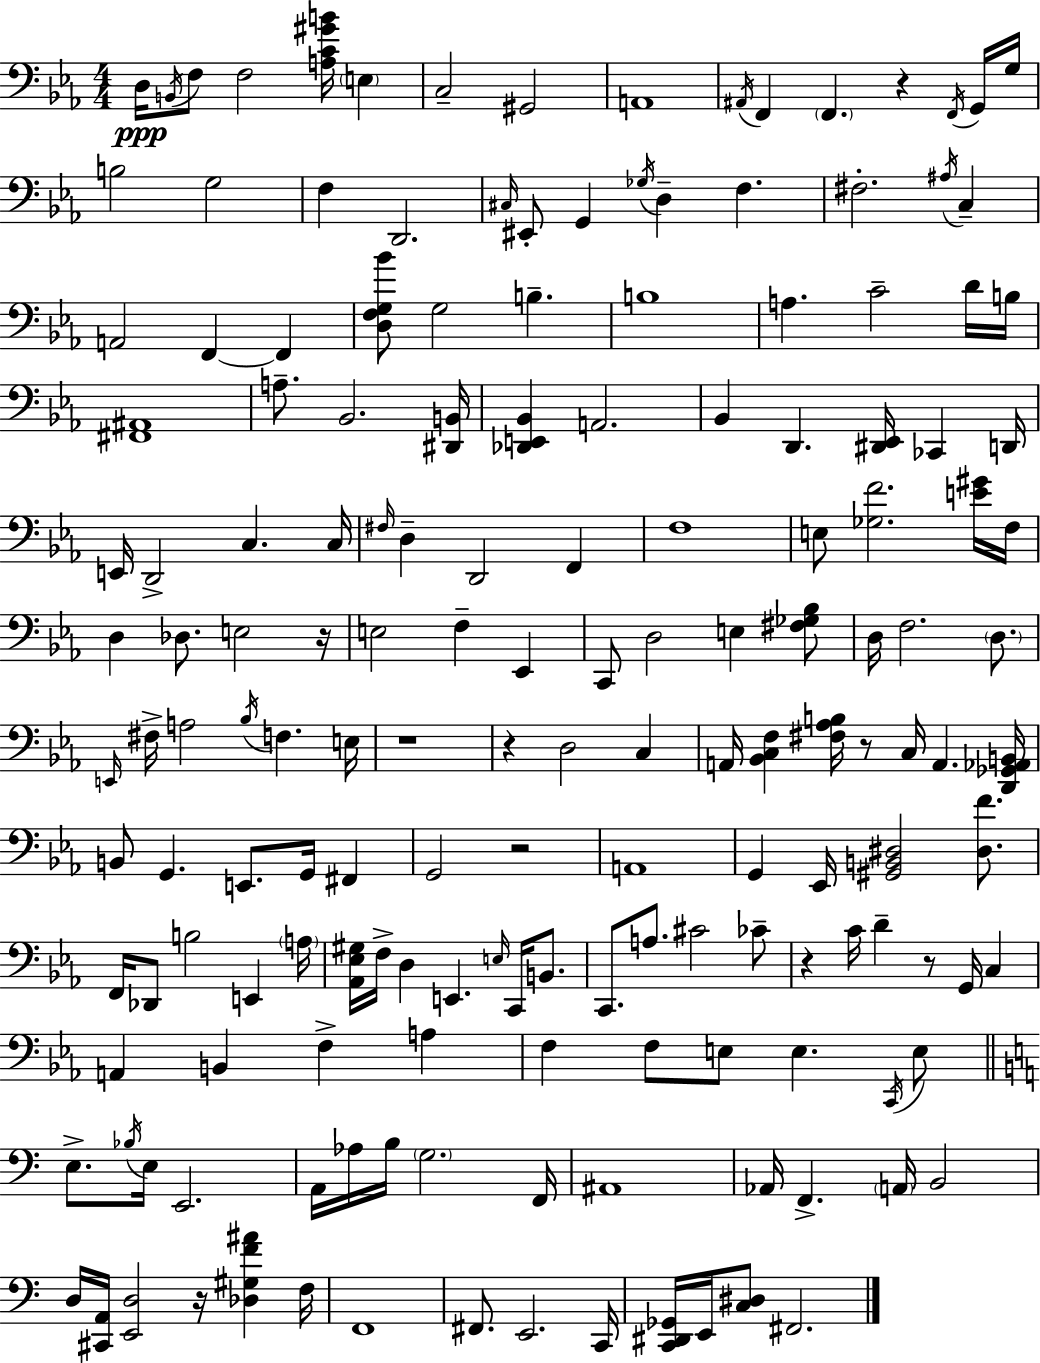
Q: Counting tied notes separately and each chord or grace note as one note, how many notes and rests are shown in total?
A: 167